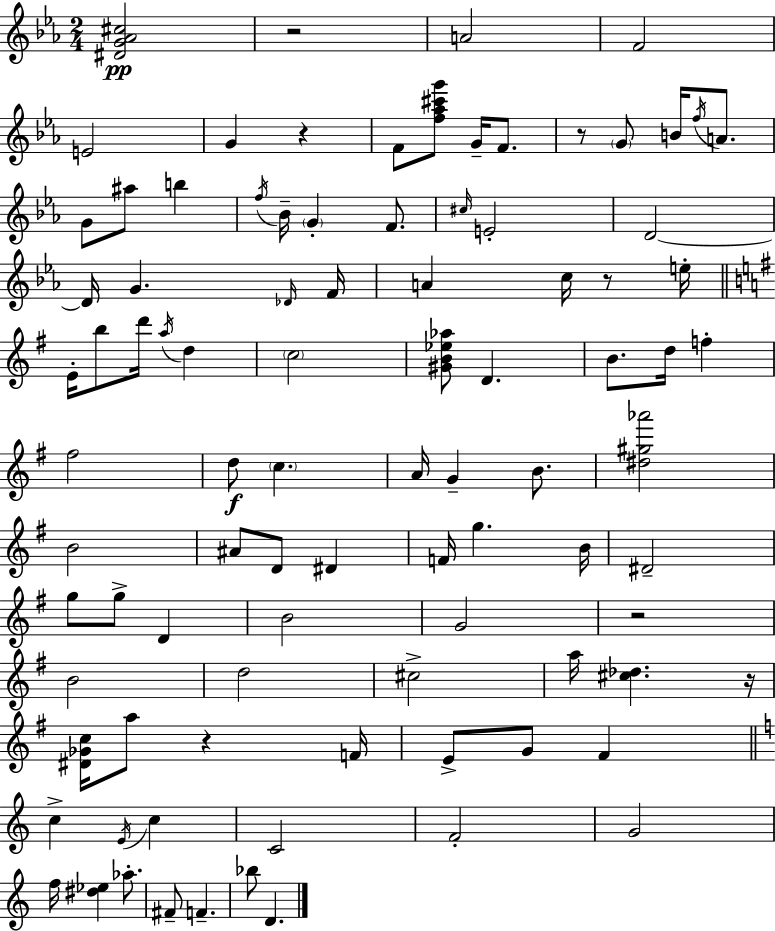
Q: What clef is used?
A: treble